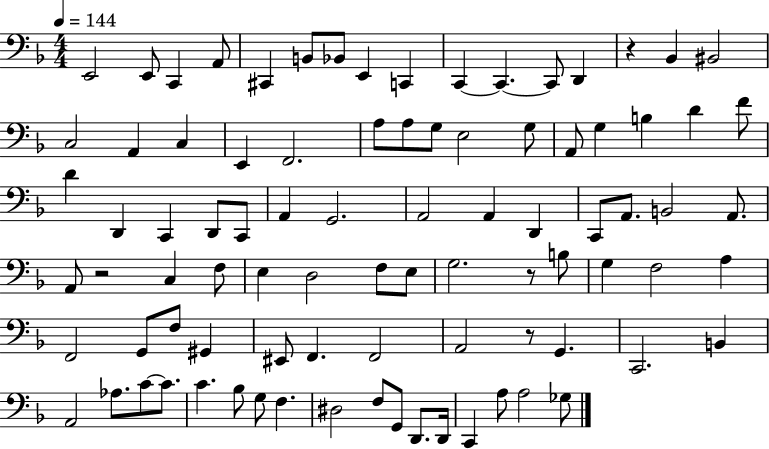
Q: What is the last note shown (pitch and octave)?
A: Gb3